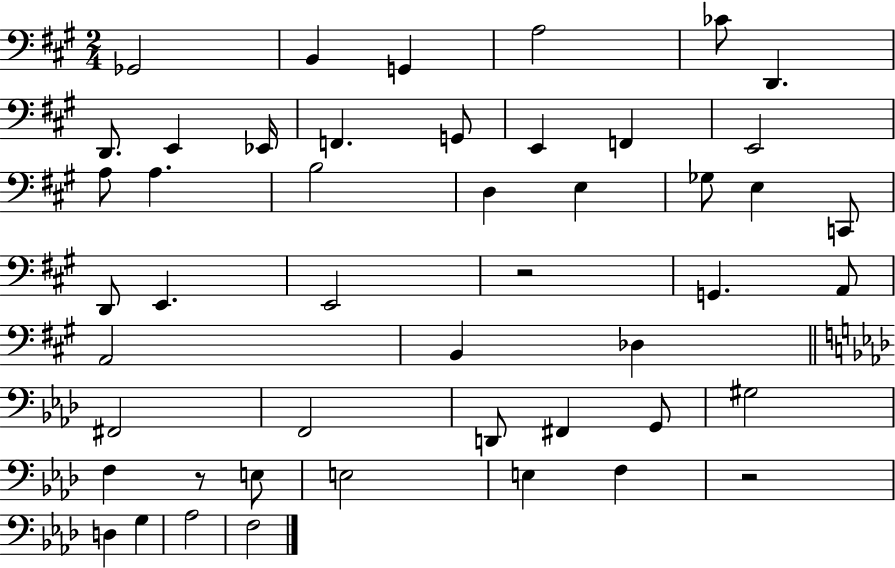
{
  \clef bass
  \numericTimeSignature
  \time 2/4
  \key a \major
  ges,2 | b,4 g,4 | a2 | ces'8 d,4. | \break d,8. e,4 ees,16 | f,4. g,8 | e,4 f,4 | e,2 | \break a8 a4. | b2 | d4 e4 | ges8 e4 c,8 | \break d,8 e,4. | e,2 | r2 | g,4. a,8 | \break a,2 | b,4 des4 | \bar "||" \break \key f \minor fis,2 | f,2 | d,8 fis,4 g,8 | gis2 | \break f4 r8 e8 | e2 | e4 f4 | r2 | \break d4 g4 | aes2 | f2 | \bar "|."
}